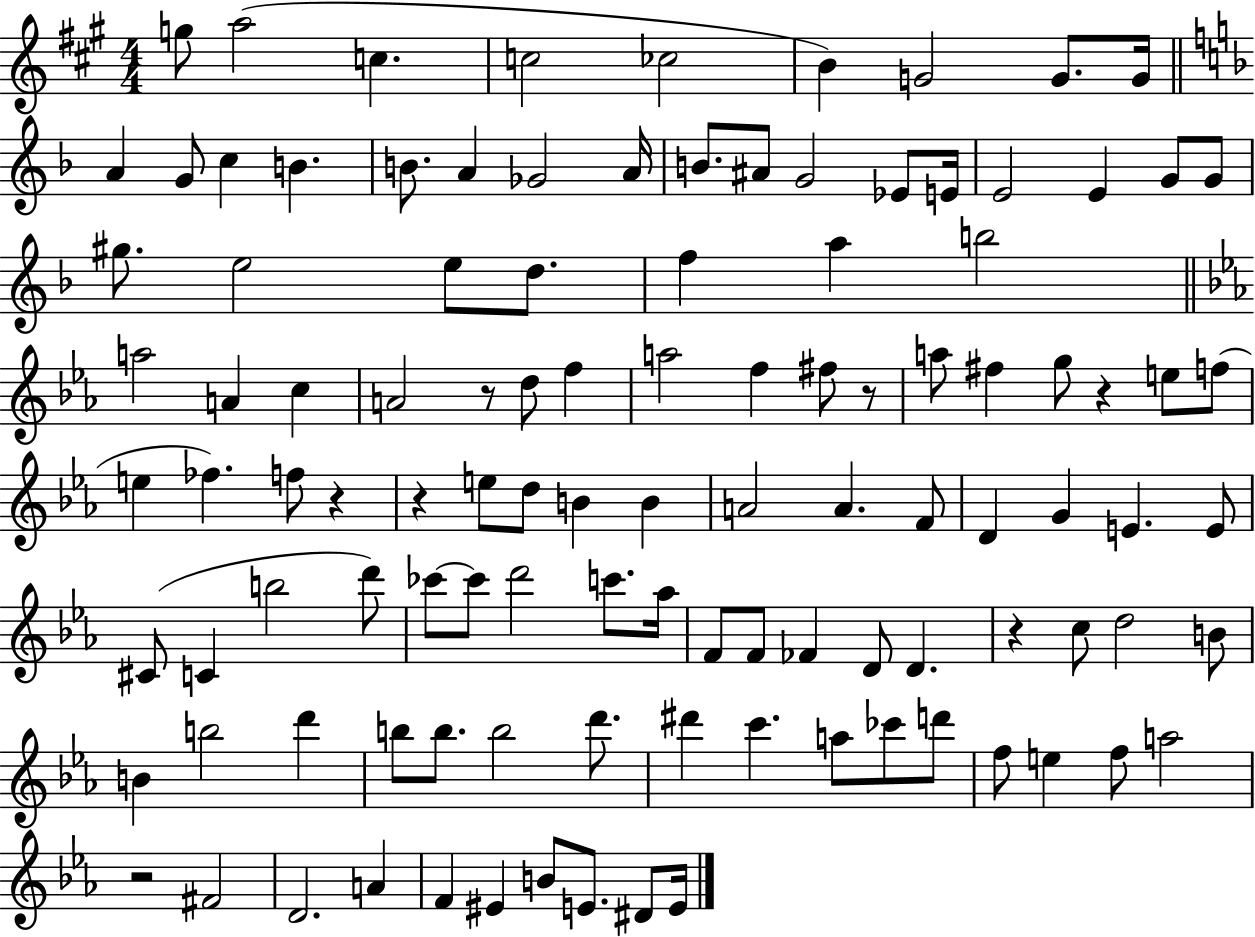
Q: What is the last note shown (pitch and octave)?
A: E4